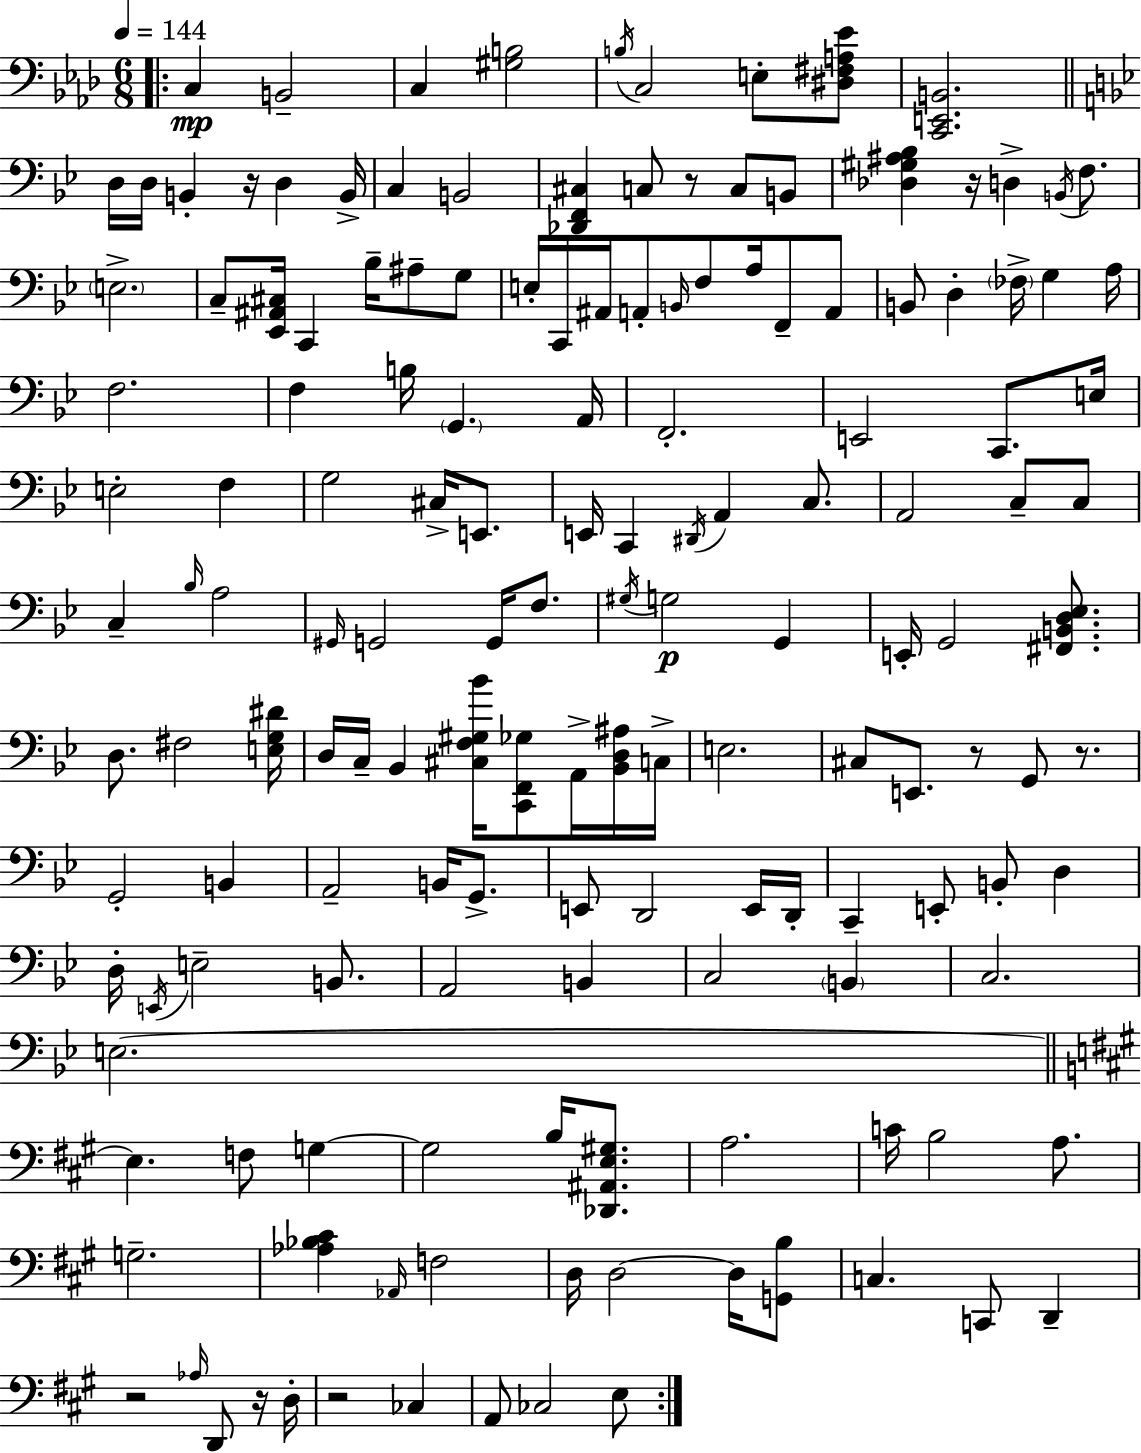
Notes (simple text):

C3/q B2/h C3/q [G#3,B3]/h {B3/s} C3/h E3/e [D#3,F#3,A3,Eb4]/e [C2,E2,B2]/h. D3/s D3/s B2/q R/s D3/q B2/s C3/q B2/h [Db2,F2,C#3]/q C3/e R/e C3/e B2/e [Db3,G#3,A#3,Bb3]/q R/s D3/q {B2/s} F3/e. E3/h. C3/e [Eb2,A#2,C#3]/s C2/q Bb3/s A#3/e G3/e E3/s C2/s A#2/s A2/e {B2/s} F3/e A3/s F2/e A2/e B2/e D3/q Fb3/s G3/q A3/s F3/h. F3/q B3/s G2/q. A2/s F2/h. E2/h C2/e. E3/s E3/h F3/q G3/h C#3/s E2/e. E2/s C2/q {D#2/s} A2/q C3/e. A2/h C3/e C3/e C3/q {Bb3/s} A3/h {G#2/s} G2/h G2/s F3/e. {G#3/s} G3/h G2/q E2/s G2/h [F#2,B2,D3,Eb3]/e. D3/e. F#3/h [E3,G3,D#4]/s D3/s C3/s Bb2/q [C#3,F3,G#3,Bb4]/s [C2,F2,Gb3]/e A2/s [Bb2,D3,A#3]/s C3/s E3/h. C#3/e E2/e. R/e G2/e R/e. G2/h B2/q A2/h B2/s G2/e. E2/e D2/h E2/s D2/s C2/q E2/e B2/e D3/q D3/s {E2/s} E3/h B2/e. A2/h B2/q C3/h B2/q C3/h. E3/h. E3/q. F3/e G3/q G3/h B3/s [Db2,A#2,E3,G#3]/e. A3/h. C4/s B3/h A3/e. G3/h. [Ab3,Bb3,C#4]/q {Ab2/s} F3/h D3/s D3/h D3/s [G2,B3]/e C3/q. C2/e D2/q R/h {Ab3/s} D2/e R/s D3/s R/h Cb3/q A2/e Cb3/h E3/e